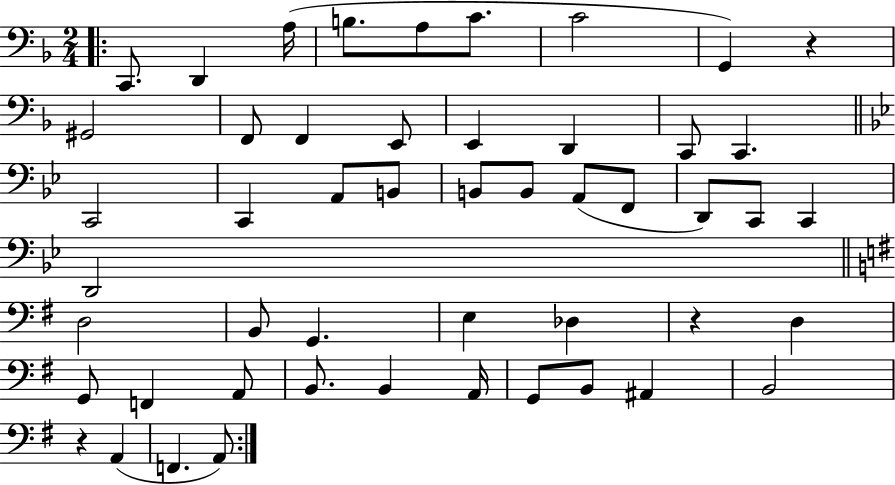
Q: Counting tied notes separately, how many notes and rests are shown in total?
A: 50